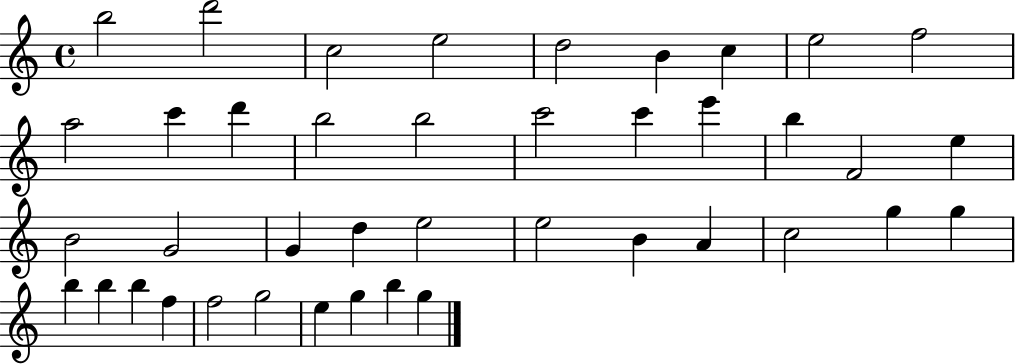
X:1
T:
M:C
L:1/8
K:C
b4 d'4 | c4 e4 | d4 B2 c2 | e4 f4 |
a4 c'2 d'2 | b4 b4 | c'4 c'2 e'2 | b2 F4 e2 |
B4 G4 | G2 d2 e4 | e4 B2 A2 | c4 g2 g2 |
b2 b2 b2 f2 | f4 g4 | e2 g2 b2 g2 |]